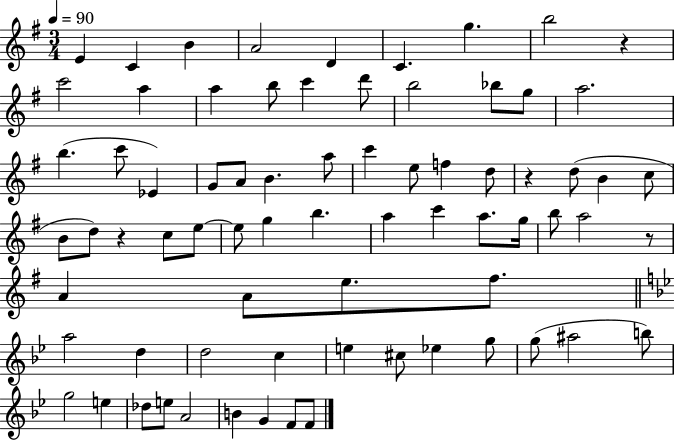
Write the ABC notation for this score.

X:1
T:
M:3/4
L:1/8
Q:1/4=90
K:G
E2 C2 B2 | A4 D2 | C3 g3 | b4 z2 |
c'4 a2 | a2 b c'2 d' | b4 _b g | a6 |
(b3 c' _E2) | G A B3 a | c'2 e =f2 d | z2 (d B2 c |
B d) z2 c e- | e g2 b3 | a2 c'2 a3/2 g/2 | b a4 z |
A2 A e3/2 f3/2 ||
K:Gm
a4 d2 | d4 c2 | =e2 ^c _e2 g | (g ^a4 =b) |
g4 =e2 | _d =e A4 | =B2 G2 F F |]